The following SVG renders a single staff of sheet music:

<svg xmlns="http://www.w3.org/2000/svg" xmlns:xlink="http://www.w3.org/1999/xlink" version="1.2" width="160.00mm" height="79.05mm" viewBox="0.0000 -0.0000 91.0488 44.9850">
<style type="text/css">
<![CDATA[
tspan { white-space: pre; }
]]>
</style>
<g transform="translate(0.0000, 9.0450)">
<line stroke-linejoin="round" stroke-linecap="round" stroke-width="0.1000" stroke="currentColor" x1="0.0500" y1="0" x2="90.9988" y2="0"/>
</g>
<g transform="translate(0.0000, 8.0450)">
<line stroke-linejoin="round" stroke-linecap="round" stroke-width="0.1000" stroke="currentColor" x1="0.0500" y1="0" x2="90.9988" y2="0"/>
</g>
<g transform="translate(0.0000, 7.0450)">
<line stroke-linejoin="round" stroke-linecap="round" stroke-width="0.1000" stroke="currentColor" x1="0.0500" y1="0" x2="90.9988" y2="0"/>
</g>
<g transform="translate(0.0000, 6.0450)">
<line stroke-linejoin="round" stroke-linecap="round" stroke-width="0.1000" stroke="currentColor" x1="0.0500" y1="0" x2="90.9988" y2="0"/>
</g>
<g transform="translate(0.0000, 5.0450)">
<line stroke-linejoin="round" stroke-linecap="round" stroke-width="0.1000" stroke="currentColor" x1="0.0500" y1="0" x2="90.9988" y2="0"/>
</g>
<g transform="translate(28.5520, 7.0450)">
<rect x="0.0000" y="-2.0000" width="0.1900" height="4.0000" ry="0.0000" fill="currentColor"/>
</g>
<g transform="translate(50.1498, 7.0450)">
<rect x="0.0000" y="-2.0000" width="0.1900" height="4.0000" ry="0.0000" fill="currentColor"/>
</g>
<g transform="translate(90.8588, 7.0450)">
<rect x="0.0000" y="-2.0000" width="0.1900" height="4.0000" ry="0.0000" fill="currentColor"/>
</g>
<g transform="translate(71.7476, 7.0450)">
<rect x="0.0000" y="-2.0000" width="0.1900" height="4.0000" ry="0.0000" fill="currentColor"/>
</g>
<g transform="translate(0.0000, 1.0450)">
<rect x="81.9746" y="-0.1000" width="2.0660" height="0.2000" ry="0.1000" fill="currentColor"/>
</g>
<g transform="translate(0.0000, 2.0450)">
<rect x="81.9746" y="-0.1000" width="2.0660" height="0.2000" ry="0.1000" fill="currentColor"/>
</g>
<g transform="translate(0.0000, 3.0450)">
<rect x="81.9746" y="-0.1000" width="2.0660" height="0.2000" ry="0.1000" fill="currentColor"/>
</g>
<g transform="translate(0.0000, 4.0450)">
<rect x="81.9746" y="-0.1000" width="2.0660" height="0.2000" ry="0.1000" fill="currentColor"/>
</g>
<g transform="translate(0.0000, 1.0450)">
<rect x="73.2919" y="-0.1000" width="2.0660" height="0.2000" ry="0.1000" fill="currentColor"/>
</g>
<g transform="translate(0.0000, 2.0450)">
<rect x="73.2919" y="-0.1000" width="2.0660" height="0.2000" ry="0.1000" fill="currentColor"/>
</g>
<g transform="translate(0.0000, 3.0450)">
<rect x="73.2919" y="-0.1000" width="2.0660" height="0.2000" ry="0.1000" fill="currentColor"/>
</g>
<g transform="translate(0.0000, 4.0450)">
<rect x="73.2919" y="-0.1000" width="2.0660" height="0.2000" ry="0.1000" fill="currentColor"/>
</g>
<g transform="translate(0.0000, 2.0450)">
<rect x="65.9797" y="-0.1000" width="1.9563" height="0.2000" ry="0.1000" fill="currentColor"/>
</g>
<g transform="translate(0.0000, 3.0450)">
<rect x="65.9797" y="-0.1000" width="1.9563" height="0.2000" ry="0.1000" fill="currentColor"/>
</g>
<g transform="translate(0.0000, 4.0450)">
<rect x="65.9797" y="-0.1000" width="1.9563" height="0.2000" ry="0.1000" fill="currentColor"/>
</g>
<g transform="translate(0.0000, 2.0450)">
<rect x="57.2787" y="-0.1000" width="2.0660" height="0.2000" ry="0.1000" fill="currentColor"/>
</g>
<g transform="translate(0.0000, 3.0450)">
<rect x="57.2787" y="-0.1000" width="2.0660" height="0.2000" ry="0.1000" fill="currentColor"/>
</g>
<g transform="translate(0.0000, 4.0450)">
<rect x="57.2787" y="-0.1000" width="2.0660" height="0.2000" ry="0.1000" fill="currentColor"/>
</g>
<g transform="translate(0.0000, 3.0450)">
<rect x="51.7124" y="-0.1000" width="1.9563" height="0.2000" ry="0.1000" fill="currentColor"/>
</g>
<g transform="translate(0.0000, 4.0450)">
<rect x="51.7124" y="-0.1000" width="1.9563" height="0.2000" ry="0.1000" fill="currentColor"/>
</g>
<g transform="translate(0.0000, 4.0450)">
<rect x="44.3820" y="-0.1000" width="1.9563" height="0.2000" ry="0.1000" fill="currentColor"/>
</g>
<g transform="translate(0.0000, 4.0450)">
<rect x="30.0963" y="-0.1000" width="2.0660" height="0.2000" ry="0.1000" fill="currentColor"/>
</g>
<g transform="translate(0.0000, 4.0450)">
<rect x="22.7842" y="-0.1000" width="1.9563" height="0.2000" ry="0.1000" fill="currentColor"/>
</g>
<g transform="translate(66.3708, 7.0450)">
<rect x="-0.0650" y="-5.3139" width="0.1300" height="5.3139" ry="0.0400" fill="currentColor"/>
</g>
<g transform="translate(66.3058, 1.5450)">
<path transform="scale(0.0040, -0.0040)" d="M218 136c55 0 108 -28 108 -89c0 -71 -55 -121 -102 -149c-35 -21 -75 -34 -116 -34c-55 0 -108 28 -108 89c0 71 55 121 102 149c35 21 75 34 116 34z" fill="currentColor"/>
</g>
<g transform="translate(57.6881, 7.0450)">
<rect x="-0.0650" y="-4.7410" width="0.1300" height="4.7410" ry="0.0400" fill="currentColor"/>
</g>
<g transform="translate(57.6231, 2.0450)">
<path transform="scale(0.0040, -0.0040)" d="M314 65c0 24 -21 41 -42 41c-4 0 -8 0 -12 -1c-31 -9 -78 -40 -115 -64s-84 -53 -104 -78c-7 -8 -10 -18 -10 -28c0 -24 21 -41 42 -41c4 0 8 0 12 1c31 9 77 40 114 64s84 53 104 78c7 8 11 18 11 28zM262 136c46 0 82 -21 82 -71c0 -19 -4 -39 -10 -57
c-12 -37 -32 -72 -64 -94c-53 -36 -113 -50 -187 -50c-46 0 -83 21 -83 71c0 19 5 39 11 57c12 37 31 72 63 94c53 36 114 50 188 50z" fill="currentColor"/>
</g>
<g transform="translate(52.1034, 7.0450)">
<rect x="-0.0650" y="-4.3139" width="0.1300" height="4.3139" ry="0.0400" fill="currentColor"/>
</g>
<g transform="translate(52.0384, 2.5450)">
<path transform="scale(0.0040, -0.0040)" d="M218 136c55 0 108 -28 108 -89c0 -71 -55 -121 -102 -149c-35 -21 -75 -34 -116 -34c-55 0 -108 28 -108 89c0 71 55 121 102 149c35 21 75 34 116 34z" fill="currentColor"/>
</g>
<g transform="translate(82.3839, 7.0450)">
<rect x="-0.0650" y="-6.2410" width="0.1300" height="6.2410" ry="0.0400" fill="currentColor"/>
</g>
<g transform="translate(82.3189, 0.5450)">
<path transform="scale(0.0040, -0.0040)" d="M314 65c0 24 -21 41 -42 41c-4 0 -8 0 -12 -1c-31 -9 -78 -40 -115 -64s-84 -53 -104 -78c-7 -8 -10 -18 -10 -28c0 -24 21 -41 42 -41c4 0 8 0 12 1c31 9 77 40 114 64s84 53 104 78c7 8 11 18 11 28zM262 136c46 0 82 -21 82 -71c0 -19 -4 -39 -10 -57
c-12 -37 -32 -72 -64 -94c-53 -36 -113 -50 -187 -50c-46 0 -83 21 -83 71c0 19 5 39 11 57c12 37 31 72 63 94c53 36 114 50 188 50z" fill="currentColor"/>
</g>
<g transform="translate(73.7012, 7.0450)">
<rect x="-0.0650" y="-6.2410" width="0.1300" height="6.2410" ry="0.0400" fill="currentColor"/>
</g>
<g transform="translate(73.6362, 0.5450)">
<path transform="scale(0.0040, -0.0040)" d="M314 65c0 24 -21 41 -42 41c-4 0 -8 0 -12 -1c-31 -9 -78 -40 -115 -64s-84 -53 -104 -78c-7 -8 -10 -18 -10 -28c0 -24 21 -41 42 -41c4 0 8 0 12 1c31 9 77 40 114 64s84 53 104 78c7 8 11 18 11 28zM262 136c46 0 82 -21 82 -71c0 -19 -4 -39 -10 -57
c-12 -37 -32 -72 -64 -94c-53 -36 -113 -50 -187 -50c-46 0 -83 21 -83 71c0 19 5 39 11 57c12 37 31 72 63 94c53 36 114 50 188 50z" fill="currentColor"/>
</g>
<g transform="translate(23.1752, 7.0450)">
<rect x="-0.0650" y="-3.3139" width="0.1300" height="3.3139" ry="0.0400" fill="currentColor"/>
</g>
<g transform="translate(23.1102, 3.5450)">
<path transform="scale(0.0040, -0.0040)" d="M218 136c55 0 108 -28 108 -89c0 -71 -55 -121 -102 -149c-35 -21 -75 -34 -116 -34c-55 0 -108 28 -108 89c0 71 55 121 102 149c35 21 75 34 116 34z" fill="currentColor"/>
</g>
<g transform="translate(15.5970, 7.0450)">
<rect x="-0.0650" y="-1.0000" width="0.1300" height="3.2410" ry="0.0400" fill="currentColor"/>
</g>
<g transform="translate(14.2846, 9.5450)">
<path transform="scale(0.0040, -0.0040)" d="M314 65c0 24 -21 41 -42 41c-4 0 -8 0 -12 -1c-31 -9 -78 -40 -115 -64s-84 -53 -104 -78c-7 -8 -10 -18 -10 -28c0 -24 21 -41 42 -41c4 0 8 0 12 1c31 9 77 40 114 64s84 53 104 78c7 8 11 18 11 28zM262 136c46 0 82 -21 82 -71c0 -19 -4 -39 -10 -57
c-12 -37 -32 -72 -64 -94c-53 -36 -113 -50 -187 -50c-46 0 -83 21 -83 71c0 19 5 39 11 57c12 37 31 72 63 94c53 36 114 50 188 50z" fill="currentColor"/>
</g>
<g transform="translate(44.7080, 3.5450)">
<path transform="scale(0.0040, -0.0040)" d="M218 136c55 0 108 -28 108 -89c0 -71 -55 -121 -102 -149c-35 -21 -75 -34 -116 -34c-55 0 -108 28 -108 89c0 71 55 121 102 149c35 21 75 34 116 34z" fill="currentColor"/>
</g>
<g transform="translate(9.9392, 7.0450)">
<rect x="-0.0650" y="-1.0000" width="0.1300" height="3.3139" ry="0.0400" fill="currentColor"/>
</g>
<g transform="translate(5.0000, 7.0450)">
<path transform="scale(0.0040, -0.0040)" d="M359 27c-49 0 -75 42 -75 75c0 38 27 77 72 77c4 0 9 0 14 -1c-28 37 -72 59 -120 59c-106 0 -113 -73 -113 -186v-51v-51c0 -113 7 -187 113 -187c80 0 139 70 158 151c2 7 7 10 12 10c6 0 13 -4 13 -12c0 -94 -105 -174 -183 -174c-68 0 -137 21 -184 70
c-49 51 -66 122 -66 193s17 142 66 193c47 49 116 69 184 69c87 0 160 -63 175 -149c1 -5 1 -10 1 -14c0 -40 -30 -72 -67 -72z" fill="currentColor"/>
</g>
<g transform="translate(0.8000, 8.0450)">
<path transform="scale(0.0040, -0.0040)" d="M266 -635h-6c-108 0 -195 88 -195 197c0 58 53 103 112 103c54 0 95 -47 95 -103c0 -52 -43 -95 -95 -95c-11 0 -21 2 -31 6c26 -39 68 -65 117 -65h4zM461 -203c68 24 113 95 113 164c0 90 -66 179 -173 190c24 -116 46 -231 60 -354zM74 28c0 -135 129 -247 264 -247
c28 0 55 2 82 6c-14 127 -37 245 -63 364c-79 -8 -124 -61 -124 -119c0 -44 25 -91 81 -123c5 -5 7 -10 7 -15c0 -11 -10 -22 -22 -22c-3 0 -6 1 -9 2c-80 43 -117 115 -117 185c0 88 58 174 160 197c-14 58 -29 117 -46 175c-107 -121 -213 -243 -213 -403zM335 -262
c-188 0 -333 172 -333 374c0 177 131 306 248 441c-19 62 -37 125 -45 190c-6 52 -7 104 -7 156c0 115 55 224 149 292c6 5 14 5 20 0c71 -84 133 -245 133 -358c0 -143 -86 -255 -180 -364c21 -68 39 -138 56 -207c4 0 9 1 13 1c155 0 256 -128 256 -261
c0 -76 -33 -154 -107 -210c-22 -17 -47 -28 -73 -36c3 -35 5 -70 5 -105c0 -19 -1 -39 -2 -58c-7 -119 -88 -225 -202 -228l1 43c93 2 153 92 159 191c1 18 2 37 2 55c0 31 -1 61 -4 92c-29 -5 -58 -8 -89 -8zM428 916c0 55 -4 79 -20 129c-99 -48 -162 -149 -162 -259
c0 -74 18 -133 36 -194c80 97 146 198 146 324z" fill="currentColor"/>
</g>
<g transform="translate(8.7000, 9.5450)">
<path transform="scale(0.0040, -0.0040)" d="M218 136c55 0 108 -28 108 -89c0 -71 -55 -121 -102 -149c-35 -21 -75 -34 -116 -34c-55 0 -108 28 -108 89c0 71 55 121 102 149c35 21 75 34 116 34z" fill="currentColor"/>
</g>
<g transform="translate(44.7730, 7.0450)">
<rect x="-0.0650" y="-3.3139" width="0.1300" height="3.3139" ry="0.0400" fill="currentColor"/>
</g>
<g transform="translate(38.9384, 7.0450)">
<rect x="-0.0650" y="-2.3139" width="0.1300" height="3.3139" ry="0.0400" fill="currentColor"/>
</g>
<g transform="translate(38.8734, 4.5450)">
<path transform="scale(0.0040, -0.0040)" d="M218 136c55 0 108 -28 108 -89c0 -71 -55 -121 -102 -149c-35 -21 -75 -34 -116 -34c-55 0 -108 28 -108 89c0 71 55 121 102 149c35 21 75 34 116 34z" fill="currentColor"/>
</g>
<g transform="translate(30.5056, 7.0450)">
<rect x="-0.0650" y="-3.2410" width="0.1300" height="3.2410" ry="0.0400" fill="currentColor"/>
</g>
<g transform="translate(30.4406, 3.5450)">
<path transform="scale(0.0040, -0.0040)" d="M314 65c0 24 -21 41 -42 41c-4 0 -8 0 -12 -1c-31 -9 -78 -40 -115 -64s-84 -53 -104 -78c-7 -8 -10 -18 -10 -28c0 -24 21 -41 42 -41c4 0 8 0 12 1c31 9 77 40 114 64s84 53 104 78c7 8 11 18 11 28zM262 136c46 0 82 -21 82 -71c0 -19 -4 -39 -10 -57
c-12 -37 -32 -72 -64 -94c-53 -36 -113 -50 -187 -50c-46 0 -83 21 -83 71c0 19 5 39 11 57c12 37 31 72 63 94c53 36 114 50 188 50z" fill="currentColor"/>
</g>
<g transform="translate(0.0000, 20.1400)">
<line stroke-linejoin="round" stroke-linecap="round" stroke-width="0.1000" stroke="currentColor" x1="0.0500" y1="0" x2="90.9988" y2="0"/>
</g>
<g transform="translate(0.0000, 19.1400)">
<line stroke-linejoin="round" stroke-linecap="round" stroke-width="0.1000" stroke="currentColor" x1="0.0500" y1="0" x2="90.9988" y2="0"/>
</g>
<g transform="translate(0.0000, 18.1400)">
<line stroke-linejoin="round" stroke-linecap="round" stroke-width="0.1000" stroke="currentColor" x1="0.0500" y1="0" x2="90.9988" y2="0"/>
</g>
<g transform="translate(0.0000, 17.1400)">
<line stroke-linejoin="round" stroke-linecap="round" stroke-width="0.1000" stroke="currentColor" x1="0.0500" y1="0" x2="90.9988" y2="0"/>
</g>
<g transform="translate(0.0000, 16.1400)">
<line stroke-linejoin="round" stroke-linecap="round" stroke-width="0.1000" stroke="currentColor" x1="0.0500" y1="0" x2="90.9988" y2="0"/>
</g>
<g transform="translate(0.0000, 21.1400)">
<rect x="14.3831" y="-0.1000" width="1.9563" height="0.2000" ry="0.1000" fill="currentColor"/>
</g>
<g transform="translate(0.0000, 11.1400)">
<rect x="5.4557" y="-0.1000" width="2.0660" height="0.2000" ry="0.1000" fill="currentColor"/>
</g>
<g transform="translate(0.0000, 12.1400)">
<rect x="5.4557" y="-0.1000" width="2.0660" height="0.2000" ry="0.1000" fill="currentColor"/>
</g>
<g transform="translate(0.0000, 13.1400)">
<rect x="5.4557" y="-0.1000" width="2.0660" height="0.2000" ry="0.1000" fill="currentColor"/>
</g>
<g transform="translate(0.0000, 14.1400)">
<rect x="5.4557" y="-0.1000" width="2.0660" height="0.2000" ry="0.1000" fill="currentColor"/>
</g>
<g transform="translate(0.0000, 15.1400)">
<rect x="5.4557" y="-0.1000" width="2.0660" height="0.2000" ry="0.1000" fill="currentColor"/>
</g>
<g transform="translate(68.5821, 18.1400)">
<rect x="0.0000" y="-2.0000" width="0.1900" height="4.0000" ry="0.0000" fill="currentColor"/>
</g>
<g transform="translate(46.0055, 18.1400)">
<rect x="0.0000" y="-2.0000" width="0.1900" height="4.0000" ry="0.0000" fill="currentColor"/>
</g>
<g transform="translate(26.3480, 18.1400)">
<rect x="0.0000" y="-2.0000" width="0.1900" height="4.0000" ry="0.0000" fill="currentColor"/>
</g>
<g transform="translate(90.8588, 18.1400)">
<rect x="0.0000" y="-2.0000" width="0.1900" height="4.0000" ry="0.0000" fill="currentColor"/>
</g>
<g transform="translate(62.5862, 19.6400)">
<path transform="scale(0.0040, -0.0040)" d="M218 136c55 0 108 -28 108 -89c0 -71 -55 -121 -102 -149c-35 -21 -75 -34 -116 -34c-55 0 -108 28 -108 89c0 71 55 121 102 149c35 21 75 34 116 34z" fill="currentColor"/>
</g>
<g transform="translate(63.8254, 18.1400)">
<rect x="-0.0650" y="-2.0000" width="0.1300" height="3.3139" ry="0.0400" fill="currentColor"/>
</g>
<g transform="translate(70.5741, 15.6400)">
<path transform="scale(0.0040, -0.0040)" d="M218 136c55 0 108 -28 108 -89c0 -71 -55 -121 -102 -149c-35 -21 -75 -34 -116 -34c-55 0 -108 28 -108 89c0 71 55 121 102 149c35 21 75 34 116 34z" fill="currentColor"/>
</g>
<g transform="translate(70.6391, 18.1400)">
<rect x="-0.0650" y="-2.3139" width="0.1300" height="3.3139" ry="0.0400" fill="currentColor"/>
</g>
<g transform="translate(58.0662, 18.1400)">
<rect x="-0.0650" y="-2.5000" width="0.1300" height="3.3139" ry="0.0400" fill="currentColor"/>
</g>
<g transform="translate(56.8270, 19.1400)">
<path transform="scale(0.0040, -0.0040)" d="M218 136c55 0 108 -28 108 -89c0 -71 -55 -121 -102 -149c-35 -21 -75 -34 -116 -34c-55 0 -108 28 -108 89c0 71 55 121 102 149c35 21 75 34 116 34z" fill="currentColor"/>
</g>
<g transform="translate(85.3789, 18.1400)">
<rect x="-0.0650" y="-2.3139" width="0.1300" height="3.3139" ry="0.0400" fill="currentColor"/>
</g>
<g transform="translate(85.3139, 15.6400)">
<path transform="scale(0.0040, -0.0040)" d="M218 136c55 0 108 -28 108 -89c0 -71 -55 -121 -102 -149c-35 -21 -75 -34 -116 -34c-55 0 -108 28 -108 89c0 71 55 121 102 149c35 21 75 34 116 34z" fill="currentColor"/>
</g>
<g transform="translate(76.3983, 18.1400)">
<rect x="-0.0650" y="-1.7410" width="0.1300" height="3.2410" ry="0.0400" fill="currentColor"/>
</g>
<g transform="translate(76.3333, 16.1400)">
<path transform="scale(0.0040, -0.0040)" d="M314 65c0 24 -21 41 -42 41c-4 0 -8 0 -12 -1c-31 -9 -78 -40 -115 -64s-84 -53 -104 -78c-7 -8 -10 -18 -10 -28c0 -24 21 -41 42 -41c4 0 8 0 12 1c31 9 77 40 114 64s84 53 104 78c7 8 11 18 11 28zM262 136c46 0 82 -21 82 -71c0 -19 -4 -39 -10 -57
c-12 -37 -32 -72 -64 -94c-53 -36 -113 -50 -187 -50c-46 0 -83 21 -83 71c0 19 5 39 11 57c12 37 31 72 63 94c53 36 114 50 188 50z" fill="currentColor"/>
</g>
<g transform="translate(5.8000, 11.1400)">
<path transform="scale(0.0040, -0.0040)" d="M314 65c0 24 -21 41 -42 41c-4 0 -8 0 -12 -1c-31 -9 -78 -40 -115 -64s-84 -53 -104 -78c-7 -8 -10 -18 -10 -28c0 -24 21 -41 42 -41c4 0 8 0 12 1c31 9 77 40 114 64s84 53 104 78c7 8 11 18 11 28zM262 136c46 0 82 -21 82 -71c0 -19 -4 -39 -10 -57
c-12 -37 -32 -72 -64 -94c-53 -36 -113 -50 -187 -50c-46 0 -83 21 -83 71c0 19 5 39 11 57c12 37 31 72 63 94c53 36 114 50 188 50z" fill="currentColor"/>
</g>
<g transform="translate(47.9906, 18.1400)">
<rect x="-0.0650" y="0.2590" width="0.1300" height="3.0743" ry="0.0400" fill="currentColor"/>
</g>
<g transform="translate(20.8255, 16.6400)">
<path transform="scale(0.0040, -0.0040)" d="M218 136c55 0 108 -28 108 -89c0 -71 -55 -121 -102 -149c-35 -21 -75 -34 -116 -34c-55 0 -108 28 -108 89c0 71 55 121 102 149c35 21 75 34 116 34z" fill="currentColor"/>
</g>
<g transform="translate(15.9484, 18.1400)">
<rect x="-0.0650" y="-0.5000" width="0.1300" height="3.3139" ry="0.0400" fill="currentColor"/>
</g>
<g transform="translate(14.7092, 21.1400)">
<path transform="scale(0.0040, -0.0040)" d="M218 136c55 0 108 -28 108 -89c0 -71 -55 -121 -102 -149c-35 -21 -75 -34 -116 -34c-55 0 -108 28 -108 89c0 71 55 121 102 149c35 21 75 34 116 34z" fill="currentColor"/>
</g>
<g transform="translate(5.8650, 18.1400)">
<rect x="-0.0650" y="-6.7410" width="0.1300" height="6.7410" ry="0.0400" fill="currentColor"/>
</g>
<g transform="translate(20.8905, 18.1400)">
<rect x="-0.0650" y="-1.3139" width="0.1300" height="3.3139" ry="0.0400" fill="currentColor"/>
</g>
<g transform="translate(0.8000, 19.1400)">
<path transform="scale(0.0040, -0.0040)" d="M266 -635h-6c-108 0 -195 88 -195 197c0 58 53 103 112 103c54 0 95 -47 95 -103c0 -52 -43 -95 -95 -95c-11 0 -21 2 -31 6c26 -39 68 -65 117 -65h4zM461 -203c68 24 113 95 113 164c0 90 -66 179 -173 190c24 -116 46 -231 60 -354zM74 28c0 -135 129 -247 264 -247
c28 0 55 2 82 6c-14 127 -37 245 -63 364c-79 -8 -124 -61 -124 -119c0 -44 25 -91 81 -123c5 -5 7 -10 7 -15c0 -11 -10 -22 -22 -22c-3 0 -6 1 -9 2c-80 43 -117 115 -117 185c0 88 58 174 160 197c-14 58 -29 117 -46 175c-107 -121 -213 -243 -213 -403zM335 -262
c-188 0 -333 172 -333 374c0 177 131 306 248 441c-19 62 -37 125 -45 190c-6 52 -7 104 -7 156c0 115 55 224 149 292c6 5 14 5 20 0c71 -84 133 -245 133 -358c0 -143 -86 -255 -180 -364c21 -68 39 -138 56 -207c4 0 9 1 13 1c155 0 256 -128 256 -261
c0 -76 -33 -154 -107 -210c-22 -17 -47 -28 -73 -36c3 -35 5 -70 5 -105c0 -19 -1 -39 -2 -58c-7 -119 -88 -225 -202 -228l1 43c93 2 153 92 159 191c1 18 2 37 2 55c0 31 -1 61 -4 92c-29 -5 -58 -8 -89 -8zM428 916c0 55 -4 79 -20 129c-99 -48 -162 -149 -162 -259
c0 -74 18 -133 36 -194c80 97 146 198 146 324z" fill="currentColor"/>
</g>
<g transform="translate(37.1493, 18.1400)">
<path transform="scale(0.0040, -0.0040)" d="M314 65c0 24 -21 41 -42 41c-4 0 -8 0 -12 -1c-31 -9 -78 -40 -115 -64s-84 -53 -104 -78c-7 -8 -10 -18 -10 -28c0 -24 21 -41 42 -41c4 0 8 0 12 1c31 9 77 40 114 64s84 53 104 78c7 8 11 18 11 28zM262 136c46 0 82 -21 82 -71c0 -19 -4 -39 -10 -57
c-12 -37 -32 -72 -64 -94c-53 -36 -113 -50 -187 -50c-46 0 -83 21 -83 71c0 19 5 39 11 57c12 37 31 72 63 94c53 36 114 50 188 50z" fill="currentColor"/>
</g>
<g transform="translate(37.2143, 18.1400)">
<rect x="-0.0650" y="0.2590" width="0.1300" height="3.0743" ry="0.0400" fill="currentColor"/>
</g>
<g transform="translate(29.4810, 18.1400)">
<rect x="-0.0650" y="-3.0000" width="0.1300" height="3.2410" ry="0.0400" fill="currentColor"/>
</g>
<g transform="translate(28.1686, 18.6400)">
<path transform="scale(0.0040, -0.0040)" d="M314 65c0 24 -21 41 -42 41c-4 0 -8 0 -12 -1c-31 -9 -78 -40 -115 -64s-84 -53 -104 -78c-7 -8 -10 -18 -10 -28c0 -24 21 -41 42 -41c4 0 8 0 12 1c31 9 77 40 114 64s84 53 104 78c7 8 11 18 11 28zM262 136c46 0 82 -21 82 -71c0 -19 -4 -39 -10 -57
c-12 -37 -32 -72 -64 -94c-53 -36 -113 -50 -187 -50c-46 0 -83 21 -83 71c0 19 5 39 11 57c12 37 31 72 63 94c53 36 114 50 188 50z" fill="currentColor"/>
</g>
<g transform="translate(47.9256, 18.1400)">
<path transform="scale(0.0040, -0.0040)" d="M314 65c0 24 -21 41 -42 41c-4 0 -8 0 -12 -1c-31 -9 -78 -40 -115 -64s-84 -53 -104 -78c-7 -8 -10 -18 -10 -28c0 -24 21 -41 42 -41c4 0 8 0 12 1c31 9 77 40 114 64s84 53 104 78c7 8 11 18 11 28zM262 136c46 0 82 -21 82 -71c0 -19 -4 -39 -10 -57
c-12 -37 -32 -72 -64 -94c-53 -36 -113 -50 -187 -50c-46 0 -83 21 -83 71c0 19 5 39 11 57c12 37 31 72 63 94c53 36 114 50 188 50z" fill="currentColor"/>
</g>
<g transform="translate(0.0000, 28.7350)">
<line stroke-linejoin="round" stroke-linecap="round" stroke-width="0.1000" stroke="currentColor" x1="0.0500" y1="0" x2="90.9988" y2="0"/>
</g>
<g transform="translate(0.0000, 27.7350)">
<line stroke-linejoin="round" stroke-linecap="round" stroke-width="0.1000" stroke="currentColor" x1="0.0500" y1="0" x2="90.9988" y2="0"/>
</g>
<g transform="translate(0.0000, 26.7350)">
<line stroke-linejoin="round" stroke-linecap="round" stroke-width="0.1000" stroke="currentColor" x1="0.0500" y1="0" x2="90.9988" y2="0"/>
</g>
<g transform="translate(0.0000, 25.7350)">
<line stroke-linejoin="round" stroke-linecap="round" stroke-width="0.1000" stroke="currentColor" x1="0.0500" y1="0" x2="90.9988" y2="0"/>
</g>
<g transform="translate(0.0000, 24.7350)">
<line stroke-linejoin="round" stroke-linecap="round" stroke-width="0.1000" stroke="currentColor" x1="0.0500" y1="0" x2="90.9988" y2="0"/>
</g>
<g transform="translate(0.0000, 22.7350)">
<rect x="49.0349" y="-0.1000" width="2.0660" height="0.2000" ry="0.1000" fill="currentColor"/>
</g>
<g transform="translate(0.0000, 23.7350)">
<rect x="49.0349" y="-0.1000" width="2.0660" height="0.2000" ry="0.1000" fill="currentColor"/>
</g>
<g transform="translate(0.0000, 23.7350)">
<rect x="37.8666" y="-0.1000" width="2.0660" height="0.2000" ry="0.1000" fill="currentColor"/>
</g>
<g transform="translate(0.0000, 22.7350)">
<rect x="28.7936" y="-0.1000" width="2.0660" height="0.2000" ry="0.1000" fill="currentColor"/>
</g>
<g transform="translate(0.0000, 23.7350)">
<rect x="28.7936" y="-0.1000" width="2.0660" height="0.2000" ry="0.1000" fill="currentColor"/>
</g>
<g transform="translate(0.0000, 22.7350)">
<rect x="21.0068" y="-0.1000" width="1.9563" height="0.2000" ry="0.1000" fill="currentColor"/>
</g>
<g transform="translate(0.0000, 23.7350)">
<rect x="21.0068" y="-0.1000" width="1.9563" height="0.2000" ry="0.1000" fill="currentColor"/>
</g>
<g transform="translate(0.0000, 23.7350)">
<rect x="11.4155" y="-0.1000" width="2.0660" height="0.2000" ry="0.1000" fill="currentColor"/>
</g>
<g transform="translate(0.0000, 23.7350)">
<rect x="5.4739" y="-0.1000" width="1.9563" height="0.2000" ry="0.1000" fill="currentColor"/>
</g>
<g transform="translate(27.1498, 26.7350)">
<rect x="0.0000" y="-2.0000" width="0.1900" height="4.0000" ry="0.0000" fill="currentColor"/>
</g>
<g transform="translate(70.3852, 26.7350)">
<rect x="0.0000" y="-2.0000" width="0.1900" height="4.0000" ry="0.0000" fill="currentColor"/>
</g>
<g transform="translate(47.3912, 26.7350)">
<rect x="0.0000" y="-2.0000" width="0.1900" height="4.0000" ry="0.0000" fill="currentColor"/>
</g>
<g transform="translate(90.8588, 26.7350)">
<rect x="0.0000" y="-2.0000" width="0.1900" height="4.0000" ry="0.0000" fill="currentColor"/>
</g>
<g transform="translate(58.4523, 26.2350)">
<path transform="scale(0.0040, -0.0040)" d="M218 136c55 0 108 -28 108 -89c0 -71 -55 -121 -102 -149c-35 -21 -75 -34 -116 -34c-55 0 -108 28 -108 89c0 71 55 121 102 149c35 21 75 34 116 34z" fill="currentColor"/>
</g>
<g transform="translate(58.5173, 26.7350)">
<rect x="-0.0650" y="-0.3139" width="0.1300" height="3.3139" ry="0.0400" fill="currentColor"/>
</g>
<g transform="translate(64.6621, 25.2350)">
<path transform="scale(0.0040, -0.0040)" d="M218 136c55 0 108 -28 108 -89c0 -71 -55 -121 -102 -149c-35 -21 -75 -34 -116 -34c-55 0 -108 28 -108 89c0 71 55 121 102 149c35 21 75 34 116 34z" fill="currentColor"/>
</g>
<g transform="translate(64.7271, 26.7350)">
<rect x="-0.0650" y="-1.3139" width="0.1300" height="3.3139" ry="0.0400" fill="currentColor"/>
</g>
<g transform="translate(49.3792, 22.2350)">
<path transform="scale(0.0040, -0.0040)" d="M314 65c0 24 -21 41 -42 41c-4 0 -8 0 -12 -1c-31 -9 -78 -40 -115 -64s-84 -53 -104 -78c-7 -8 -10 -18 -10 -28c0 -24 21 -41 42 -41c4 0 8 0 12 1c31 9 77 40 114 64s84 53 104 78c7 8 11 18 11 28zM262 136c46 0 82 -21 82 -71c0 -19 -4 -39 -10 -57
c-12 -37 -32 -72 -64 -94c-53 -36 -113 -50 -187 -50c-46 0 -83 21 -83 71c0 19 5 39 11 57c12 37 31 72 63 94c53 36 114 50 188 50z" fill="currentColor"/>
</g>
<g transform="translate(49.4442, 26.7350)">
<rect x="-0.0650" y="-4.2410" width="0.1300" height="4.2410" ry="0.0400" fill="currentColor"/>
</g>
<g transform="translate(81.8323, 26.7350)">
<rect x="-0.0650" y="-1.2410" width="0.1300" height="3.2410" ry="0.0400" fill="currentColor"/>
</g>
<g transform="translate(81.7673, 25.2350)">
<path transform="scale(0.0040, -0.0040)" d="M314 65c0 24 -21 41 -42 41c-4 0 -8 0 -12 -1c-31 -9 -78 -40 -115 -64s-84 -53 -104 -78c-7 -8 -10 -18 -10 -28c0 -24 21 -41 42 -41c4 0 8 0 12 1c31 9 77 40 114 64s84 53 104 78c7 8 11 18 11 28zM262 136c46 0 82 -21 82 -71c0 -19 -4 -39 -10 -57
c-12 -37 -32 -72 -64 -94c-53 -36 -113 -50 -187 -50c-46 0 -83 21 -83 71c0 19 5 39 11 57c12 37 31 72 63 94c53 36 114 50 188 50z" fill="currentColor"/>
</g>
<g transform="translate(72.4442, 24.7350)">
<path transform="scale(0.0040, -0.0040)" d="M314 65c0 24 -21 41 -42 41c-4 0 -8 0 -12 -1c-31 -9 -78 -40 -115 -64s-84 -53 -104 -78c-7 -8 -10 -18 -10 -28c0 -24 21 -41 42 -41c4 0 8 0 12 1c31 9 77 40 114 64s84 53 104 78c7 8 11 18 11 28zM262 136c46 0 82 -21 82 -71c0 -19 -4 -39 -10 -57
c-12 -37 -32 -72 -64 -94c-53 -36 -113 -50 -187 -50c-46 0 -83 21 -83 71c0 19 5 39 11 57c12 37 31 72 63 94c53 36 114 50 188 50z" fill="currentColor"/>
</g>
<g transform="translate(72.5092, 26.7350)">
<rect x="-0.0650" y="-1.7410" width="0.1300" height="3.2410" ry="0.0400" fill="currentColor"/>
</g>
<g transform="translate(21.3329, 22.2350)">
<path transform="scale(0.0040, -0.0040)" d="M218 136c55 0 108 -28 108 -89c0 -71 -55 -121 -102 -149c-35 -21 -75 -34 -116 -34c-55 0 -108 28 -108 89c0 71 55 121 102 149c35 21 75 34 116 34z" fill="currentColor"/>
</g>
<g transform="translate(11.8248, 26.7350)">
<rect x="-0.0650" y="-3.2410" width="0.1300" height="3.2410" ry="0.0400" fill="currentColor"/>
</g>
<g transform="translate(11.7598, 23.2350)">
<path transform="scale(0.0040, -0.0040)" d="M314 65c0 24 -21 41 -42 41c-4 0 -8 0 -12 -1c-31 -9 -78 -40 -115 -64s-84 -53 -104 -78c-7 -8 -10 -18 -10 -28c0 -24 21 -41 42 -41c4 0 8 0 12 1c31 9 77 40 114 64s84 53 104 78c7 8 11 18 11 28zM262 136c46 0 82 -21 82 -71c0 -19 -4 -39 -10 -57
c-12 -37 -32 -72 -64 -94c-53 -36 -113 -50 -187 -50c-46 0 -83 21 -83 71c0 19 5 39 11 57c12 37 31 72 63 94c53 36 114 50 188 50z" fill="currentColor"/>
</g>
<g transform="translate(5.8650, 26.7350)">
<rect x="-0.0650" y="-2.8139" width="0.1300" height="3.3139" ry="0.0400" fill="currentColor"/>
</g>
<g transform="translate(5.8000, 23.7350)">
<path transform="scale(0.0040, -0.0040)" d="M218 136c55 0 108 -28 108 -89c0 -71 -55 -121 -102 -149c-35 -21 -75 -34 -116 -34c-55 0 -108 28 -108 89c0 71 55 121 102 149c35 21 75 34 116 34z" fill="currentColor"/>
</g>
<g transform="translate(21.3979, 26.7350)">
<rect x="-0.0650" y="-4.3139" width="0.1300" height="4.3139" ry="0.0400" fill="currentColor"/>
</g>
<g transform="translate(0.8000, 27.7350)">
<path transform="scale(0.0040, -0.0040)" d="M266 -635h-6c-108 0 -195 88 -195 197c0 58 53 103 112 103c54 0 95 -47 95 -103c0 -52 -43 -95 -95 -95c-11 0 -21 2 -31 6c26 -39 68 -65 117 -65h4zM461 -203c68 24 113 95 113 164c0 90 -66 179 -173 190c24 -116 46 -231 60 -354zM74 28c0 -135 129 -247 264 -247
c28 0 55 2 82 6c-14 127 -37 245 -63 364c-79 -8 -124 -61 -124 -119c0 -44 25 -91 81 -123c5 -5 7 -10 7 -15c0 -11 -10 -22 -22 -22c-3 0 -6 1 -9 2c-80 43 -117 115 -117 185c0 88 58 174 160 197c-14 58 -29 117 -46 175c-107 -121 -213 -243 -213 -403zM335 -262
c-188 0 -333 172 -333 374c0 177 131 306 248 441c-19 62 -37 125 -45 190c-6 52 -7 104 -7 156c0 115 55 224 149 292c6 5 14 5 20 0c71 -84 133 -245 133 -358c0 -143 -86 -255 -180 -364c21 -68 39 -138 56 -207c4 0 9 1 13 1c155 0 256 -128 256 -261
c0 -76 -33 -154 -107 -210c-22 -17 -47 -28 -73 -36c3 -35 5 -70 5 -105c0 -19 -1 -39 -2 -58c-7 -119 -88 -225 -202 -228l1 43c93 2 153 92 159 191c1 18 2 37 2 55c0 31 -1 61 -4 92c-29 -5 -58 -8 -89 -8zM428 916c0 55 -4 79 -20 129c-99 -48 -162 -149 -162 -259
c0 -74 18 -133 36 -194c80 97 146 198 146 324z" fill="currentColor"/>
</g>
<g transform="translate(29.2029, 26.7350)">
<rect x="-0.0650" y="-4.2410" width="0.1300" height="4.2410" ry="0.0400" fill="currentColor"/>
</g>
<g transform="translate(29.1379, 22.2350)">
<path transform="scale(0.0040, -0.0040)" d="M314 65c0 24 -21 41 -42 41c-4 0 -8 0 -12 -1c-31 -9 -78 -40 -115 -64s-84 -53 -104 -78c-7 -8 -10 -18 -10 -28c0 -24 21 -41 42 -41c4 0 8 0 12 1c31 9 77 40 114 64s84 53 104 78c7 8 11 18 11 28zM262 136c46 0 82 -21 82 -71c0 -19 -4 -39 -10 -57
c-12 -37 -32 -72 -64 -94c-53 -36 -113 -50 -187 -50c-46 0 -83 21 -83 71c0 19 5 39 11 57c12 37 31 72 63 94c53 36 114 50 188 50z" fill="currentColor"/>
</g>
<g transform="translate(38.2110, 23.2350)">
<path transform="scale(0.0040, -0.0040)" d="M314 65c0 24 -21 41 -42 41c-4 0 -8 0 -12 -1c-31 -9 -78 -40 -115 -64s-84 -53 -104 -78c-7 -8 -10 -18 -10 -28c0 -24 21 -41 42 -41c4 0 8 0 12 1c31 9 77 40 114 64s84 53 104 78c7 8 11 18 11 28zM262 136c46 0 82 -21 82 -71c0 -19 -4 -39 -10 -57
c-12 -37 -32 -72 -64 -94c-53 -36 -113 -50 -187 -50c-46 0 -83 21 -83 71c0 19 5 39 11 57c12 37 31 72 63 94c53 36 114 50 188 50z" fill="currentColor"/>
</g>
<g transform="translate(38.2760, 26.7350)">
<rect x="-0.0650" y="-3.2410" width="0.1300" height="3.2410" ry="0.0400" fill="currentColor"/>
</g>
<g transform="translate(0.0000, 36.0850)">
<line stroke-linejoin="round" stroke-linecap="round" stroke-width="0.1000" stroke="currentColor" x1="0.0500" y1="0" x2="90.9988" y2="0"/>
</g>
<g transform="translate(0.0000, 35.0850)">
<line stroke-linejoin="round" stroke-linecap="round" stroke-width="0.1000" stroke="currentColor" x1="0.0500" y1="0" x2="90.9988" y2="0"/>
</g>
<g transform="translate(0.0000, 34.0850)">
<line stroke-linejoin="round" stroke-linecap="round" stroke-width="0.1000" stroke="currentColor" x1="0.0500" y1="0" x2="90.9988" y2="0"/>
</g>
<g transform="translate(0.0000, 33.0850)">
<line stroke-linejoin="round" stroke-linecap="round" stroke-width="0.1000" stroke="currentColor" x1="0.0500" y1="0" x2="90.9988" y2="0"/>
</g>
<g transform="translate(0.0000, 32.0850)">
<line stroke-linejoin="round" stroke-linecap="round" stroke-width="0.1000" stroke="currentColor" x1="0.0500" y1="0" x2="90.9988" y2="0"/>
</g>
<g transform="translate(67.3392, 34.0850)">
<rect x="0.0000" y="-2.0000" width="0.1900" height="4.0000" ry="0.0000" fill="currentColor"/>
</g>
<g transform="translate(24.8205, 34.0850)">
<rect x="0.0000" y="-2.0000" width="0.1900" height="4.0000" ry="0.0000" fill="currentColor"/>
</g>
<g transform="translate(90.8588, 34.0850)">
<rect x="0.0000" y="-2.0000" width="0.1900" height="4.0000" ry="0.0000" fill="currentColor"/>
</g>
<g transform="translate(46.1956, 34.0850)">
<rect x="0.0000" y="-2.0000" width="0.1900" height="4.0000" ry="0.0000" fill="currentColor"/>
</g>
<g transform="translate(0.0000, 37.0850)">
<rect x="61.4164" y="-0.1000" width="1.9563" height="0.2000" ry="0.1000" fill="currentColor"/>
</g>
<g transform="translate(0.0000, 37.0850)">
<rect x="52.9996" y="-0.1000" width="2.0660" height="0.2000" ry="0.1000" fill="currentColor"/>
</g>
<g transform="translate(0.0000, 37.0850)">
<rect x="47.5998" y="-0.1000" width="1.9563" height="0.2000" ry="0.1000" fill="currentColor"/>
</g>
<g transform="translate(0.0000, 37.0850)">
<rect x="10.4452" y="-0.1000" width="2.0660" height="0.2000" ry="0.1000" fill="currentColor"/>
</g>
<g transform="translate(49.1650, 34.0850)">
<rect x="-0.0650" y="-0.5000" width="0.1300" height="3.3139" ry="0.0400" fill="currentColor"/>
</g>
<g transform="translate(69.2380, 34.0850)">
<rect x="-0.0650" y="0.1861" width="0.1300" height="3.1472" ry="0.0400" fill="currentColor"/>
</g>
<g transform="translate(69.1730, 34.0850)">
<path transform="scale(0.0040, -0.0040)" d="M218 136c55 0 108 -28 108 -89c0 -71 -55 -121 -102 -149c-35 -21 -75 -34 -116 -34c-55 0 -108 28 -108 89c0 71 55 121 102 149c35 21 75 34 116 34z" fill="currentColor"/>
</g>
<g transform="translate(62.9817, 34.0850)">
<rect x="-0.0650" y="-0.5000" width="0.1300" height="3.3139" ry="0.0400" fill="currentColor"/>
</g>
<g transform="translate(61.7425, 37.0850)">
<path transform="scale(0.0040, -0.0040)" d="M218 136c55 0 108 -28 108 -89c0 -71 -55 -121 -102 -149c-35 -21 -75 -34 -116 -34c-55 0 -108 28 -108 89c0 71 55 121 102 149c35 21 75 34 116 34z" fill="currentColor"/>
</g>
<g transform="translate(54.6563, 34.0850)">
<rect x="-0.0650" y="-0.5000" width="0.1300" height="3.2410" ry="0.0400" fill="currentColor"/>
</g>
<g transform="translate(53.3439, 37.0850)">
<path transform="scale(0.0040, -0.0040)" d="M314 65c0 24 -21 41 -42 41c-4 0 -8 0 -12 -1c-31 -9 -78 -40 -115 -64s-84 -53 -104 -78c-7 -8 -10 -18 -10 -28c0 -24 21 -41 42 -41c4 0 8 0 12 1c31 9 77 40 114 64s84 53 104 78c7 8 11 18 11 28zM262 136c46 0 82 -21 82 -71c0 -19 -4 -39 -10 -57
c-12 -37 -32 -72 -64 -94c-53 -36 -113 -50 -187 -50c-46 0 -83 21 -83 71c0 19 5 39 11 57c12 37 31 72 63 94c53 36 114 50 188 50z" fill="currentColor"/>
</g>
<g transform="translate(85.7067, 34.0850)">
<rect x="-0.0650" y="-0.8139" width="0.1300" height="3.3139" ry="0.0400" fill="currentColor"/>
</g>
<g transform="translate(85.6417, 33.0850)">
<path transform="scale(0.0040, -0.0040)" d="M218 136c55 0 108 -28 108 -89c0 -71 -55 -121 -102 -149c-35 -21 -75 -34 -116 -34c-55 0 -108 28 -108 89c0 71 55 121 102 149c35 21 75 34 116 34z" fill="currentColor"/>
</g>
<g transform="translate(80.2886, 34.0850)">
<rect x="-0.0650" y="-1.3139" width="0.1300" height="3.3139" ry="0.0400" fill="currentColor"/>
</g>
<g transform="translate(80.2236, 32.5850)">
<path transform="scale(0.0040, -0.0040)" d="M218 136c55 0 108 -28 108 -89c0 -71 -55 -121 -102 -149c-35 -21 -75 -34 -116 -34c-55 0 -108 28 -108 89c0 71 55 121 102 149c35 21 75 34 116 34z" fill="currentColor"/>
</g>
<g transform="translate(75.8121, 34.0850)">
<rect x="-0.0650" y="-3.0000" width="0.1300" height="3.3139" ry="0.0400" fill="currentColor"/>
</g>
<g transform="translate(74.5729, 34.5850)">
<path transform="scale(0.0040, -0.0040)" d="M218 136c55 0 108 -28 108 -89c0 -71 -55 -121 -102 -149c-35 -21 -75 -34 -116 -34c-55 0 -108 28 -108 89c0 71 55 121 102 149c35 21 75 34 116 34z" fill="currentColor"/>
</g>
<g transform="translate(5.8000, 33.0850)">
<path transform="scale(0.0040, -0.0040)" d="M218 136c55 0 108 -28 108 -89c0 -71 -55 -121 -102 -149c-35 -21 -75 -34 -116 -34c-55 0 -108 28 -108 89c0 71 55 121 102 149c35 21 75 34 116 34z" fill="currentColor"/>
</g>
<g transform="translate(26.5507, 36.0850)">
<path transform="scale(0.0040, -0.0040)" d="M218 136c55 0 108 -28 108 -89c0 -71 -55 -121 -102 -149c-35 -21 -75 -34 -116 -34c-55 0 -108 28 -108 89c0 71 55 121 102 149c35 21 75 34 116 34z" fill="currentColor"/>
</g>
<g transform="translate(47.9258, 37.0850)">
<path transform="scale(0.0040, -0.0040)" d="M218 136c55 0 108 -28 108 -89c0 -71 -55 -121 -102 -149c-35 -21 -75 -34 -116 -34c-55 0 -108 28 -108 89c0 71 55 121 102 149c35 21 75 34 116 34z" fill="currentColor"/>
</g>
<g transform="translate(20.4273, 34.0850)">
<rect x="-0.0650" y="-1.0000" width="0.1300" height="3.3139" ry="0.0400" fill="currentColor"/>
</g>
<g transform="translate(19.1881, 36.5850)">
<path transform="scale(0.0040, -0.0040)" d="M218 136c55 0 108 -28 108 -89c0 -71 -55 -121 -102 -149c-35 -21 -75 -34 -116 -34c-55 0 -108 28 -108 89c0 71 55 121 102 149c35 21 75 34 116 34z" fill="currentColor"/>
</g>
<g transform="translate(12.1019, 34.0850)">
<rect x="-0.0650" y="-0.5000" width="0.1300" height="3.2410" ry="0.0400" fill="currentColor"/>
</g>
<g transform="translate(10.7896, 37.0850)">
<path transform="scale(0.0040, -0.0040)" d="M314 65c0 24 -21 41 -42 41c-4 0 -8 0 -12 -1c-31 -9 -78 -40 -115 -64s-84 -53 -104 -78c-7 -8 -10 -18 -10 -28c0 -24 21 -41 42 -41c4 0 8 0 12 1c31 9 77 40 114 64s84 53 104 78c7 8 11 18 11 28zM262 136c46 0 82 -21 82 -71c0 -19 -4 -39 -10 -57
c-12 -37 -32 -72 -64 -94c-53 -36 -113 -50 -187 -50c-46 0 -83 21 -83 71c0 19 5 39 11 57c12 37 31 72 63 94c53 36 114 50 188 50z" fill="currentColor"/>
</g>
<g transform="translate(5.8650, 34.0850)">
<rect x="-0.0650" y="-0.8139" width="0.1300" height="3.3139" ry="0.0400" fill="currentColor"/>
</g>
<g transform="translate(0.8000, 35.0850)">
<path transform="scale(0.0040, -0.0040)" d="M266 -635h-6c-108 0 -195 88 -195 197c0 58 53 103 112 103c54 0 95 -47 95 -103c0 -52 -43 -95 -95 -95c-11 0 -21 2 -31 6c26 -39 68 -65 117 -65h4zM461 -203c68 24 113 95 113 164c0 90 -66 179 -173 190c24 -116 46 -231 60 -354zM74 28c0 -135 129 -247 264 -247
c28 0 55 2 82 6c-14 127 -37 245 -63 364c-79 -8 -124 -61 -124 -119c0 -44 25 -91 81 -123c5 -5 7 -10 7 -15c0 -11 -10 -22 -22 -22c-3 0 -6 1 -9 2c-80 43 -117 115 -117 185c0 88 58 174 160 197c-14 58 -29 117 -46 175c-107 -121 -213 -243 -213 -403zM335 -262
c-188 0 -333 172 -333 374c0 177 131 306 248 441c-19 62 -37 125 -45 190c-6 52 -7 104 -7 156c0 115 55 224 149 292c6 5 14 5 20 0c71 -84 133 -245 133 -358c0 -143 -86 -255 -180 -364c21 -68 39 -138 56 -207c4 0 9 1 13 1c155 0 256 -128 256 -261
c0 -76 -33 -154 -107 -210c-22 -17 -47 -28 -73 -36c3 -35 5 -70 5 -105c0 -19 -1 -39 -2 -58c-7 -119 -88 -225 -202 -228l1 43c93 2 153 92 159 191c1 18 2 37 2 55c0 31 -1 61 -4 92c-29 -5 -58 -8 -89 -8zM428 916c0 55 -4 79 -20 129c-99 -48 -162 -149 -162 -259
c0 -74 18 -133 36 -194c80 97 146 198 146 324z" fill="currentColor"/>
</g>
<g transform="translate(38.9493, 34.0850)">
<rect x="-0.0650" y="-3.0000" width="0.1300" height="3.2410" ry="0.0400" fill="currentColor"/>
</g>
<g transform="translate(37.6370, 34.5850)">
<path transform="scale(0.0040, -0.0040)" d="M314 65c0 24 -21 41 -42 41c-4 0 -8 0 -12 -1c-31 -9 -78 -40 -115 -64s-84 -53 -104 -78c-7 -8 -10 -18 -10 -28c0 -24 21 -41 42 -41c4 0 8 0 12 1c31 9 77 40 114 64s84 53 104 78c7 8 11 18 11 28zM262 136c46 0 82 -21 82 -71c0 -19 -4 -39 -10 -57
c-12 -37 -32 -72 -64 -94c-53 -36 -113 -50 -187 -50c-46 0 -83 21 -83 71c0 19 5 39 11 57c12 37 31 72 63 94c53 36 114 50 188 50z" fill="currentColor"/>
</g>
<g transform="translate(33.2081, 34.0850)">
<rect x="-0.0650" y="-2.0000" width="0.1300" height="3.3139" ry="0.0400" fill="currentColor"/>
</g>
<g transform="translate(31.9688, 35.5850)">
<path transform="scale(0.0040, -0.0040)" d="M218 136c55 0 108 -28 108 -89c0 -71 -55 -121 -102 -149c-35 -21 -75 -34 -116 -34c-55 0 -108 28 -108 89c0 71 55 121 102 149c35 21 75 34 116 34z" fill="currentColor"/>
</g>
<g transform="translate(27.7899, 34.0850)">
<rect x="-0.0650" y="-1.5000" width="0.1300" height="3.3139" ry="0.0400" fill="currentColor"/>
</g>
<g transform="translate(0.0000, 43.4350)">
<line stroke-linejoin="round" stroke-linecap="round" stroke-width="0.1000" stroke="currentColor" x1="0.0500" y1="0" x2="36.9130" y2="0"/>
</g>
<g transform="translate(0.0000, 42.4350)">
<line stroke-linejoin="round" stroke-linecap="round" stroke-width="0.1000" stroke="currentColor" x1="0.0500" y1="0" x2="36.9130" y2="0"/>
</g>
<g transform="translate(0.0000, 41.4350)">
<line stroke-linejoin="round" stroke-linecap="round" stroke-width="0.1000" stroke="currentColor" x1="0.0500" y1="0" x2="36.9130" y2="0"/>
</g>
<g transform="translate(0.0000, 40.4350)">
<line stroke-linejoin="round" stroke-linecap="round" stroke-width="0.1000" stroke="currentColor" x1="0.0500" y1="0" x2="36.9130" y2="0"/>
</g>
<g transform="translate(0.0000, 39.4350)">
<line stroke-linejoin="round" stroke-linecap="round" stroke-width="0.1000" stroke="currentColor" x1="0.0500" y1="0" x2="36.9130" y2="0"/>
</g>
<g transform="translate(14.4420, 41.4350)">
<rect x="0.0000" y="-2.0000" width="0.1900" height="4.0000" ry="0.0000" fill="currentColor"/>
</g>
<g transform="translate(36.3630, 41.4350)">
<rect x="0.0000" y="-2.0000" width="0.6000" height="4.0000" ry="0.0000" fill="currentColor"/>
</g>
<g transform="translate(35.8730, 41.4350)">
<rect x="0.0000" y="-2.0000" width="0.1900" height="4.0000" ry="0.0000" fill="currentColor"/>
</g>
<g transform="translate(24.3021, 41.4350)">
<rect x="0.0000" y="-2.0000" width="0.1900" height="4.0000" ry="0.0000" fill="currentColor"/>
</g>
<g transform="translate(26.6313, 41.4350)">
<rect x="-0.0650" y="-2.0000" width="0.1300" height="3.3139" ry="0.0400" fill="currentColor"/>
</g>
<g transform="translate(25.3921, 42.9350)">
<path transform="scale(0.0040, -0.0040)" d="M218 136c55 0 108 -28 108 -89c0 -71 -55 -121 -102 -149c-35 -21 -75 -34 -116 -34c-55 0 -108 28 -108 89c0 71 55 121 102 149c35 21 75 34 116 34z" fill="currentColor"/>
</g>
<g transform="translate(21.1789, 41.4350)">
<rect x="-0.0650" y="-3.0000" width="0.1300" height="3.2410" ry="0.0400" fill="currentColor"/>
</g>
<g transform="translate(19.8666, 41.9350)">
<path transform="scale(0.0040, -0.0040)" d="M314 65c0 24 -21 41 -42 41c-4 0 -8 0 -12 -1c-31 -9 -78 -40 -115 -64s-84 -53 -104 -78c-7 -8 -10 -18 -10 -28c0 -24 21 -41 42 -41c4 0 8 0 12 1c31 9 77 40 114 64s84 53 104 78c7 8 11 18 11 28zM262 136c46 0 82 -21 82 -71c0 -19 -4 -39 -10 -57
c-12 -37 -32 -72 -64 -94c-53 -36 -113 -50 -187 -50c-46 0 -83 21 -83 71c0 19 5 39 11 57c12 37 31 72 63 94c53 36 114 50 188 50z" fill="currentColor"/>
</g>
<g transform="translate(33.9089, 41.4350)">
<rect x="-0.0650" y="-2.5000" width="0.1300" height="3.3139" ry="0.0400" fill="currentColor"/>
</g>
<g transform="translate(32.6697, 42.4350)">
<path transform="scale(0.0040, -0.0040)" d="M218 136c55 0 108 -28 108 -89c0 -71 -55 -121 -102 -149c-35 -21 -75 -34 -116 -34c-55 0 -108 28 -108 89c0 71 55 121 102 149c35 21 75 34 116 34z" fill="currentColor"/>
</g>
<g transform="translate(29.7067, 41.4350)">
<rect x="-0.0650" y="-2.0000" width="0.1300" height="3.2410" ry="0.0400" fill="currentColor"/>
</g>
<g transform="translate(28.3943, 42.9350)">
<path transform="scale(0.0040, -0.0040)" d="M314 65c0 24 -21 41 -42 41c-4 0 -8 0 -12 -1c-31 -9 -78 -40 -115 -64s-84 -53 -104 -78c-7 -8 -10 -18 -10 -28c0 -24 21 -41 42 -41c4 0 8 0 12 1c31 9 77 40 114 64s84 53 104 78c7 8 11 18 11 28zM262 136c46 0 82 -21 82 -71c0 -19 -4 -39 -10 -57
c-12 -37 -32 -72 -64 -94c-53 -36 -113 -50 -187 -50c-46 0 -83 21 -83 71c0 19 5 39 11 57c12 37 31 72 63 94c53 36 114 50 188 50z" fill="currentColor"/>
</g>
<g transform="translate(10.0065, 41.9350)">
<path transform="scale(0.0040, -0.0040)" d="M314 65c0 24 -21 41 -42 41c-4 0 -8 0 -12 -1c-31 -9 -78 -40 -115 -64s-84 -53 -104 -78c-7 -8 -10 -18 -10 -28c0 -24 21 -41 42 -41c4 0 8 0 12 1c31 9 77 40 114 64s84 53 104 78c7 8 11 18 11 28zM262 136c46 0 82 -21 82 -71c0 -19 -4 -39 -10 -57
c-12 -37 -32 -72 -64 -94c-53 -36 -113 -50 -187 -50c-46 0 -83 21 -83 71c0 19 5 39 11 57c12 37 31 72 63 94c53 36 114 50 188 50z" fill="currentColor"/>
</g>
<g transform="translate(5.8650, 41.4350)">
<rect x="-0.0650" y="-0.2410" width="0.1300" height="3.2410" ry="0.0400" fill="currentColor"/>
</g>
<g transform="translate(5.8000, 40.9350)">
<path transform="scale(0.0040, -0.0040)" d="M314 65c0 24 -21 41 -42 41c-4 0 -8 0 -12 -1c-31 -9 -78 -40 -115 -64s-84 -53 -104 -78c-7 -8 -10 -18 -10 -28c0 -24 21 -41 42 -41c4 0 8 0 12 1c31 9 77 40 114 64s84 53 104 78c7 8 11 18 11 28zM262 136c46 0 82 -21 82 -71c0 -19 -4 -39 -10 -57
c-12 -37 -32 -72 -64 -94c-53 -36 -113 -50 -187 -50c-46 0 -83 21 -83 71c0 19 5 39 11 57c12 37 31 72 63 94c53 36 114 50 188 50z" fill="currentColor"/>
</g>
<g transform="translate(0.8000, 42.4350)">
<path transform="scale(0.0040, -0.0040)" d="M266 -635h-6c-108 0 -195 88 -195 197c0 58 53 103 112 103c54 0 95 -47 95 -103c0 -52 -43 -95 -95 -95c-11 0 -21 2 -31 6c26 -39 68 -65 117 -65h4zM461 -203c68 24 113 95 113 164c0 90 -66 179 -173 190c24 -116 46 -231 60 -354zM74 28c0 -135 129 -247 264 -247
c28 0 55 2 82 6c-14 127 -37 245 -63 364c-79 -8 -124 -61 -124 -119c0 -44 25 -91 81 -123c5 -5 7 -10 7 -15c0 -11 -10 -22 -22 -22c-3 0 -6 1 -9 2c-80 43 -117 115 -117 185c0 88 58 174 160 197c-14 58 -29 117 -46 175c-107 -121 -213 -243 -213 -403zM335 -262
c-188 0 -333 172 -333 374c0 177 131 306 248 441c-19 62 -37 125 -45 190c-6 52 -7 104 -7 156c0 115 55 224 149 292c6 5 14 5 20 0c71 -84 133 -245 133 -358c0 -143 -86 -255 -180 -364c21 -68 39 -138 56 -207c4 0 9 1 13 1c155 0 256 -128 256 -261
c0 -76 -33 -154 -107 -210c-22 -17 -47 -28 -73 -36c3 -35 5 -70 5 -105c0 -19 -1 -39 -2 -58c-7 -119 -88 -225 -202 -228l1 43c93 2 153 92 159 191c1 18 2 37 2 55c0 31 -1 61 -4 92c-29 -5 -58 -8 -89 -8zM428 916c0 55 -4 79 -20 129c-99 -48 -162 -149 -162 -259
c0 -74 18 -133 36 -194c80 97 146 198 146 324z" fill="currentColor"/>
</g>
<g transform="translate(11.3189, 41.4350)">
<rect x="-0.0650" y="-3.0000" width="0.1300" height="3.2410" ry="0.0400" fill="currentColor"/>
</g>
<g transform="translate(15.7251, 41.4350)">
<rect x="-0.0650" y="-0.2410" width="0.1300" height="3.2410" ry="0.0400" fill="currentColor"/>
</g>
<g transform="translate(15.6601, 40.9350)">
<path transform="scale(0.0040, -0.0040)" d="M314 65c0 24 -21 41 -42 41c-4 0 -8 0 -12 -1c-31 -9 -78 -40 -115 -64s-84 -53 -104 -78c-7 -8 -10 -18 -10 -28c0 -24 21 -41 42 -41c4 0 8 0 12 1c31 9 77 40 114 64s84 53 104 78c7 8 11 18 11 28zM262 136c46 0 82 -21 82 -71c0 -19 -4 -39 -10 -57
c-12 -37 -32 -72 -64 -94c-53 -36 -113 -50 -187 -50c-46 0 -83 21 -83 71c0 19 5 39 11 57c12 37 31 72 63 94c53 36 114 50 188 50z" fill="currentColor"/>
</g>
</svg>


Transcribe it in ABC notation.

X:1
T:
M:C
L:1/8
K:C
D2 D4 b2 | b4 g2 b2 | d'2 e'4 f'2 | a'4 a'4 |
b'4 C2 e2 | A4 B4 | B4 G2 F2 | g2 f4 g2 |
a2 b4 d'2 | d'4 b4 | d'4 c2 e2 | f4 e4 |
d2 C4 D2 | E2 F2 A4 | C2 C4 C2 | B2 A2 e2 d2 |
c4 A4 | c4 A4 | F2 F4 G2 |]